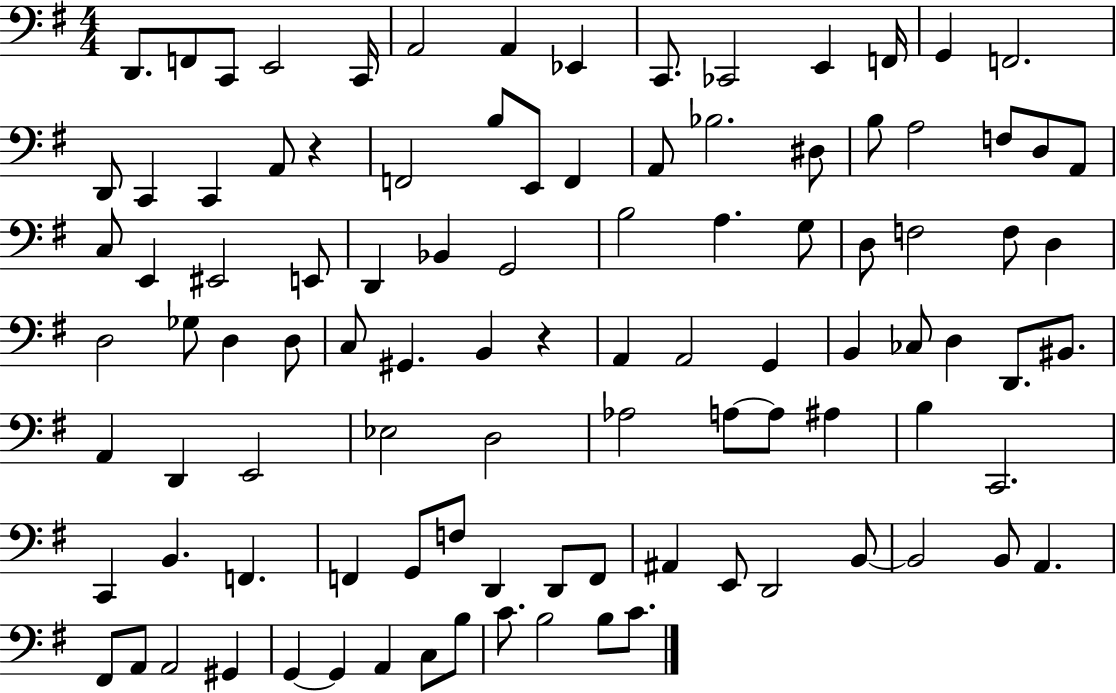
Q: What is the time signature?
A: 4/4